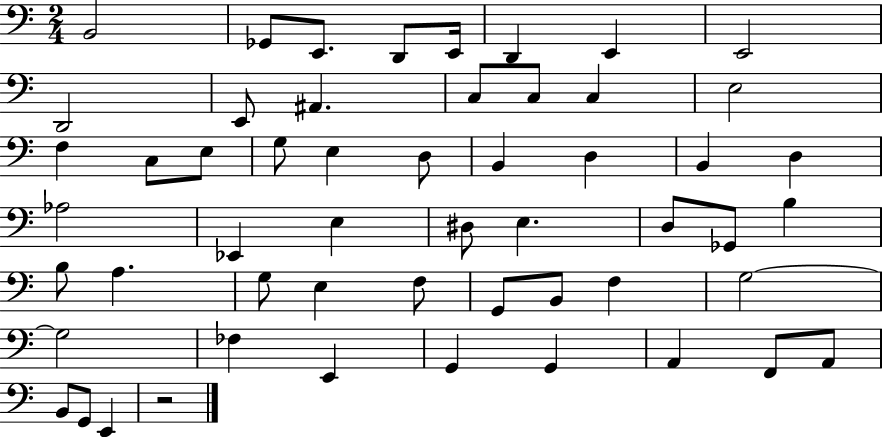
B2/h Gb2/e E2/e. D2/e E2/s D2/q E2/q E2/h D2/h E2/e A#2/q. C3/e C3/e C3/q E3/h F3/q C3/e E3/e G3/e E3/q D3/e B2/q D3/q B2/q D3/q Ab3/h Eb2/q E3/q D#3/e E3/q. D3/e Gb2/e B3/q B3/e A3/q. G3/e E3/q F3/e G2/e B2/e F3/q G3/h G3/h Fb3/q E2/q G2/q G2/q A2/q F2/e A2/e B2/e G2/e E2/q R/h